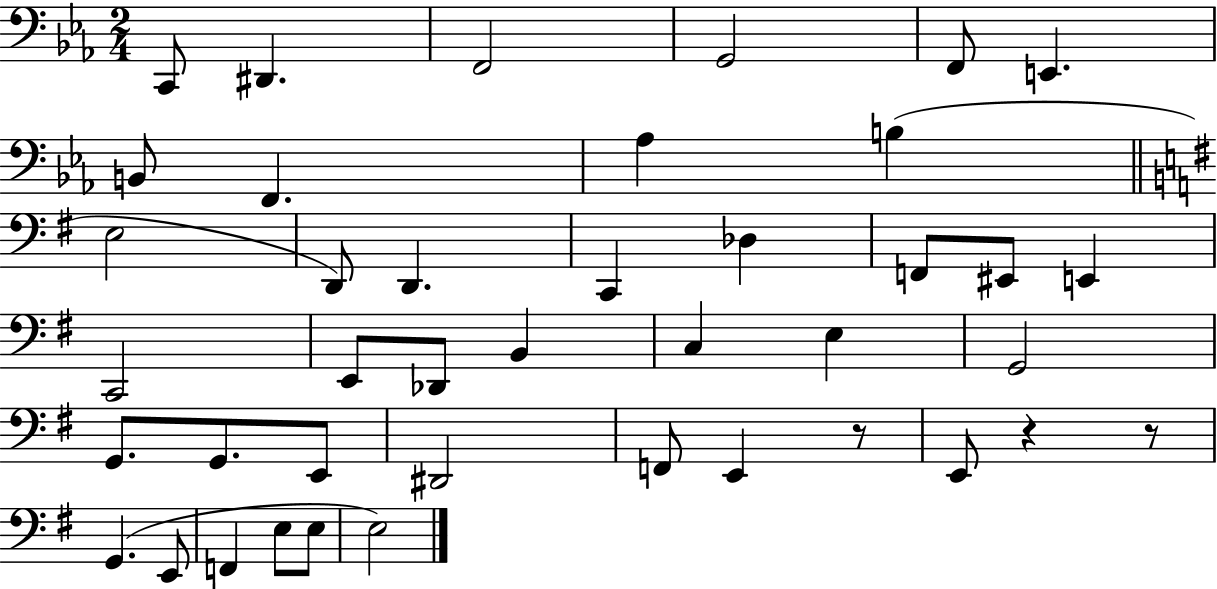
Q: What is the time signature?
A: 2/4